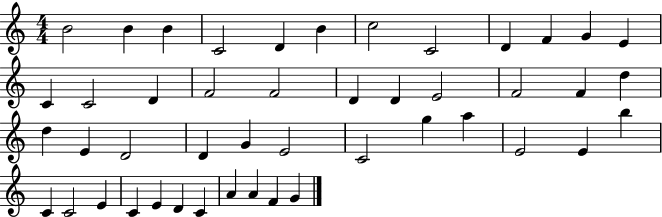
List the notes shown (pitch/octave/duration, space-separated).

B4/h B4/q B4/q C4/h D4/q B4/q C5/h C4/h D4/q F4/q G4/q E4/q C4/q C4/h D4/q F4/h F4/h D4/q D4/q E4/h F4/h F4/q D5/q D5/q E4/q D4/h D4/q G4/q E4/h C4/h G5/q A5/q E4/h E4/q B5/q C4/q C4/h E4/q C4/q E4/q D4/q C4/q A4/q A4/q F4/q G4/q